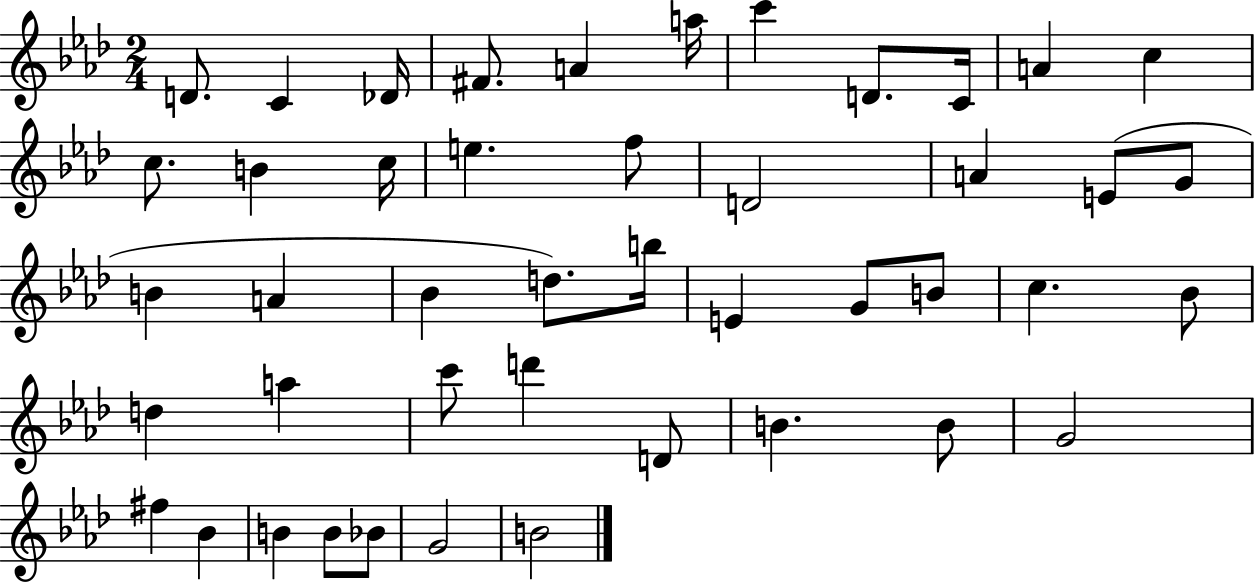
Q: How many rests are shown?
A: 0